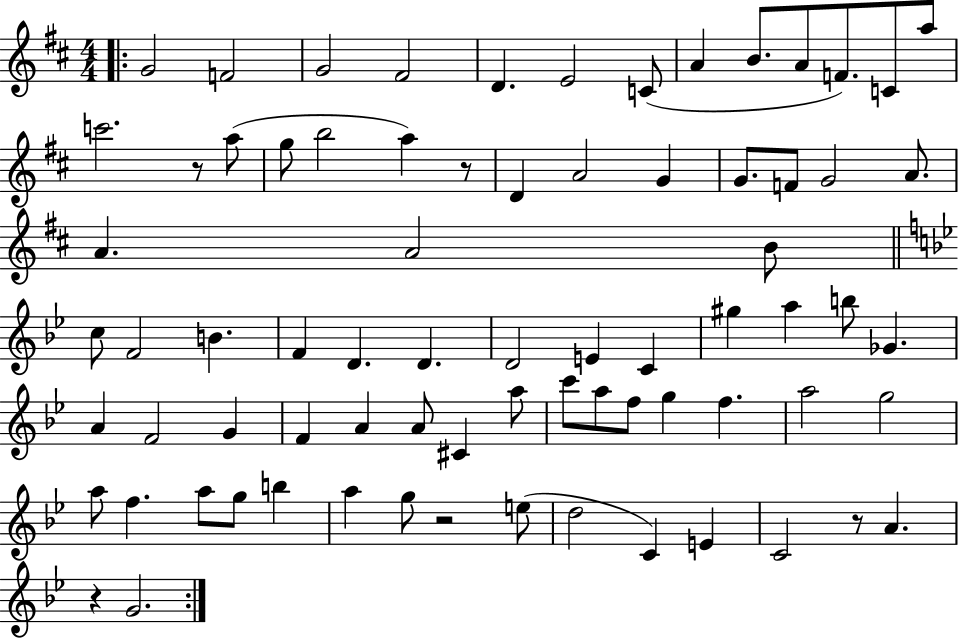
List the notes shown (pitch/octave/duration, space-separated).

G4/h F4/h G4/h F#4/h D4/q. E4/h C4/e A4/q B4/e. A4/e F4/e. C4/e A5/e C6/h. R/e A5/e G5/e B5/h A5/q R/e D4/q A4/h G4/q G4/e. F4/e G4/h A4/e. A4/q. A4/h B4/e C5/e F4/h B4/q. F4/q D4/q. D4/q. D4/h E4/q C4/q G#5/q A5/q B5/e Gb4/q. A4/q F4/h G4/q F4/q A4/q A4/e C#4/q A5/e C6/e A5/e F5/e G5/q F5/q. A5/h G5/h A5/e F5/q. A5/e G5/e B5/q A5/q G5/e R/h E5/e D5/h C4/q E4/q C4/h R/e A4/q. R/q G4/h.